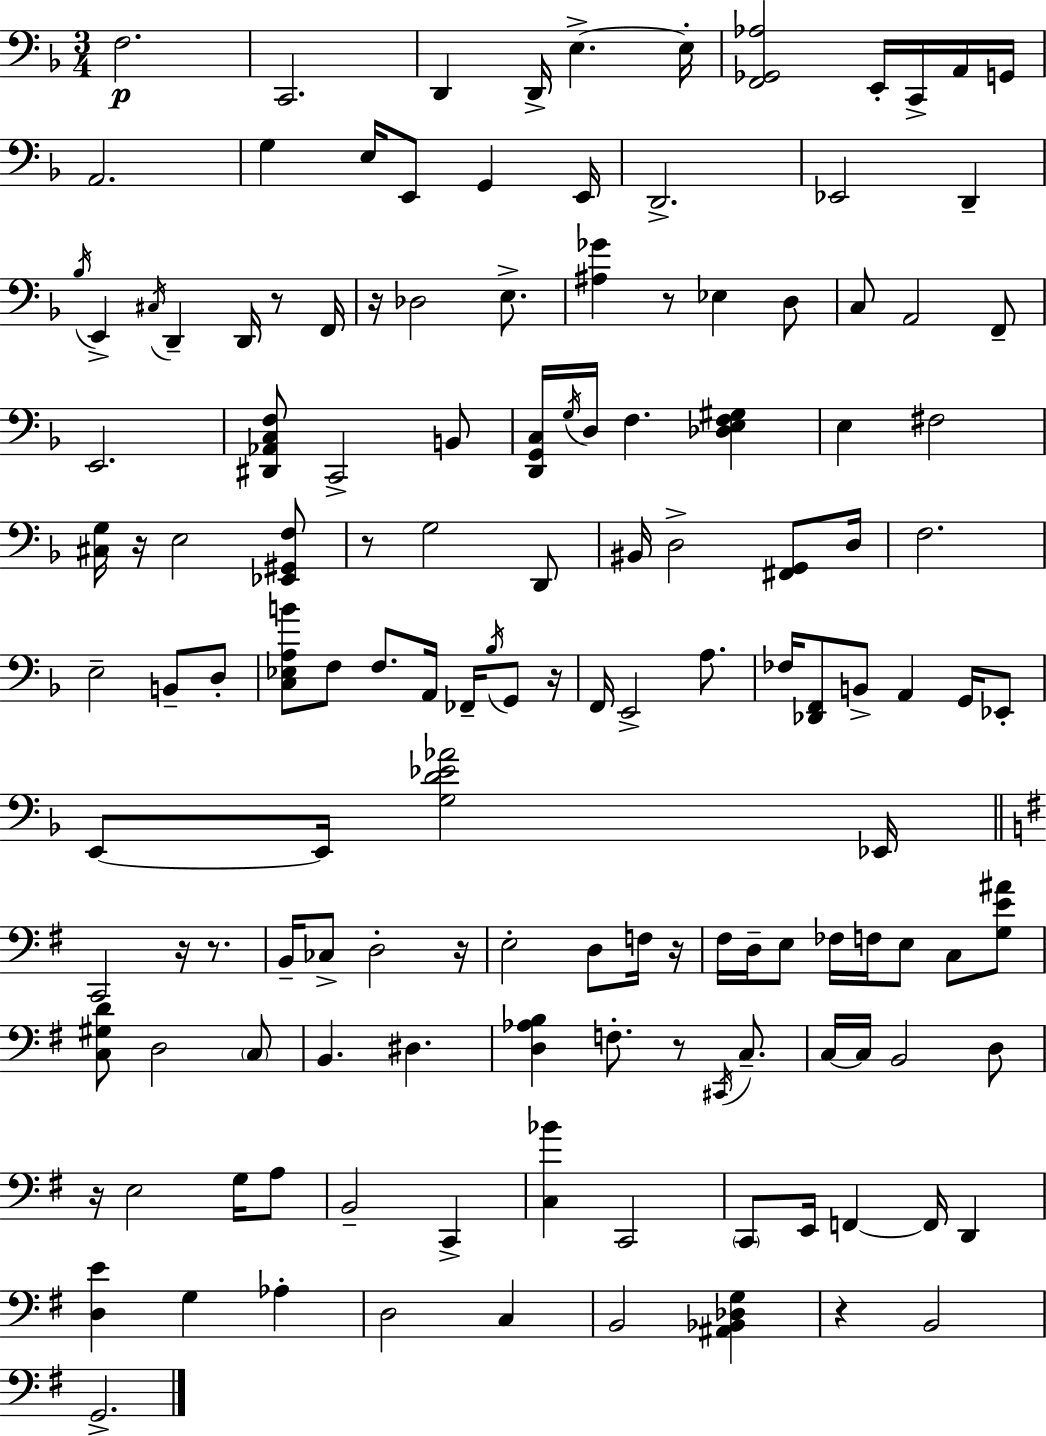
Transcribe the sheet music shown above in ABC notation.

X:1
T:
M:3/4
L:1/8
K:F clef=bass
!p!F,6 | C,,6 | D,,2 !accent!D,,/2 !accent!E,3- .E,/2 | [F,,_G,,_A,]4 .E,,/2 !accent!C,,/2 =A,,/2 =G,,/2 |
A,,6 | G,2 E,/2 E,, G,,2 E,,/2 | !accent!D,,6 | _E,,4 !tenuto!D,,2 |
{/B,/2} !accent!E,,2 {/^C,/2} !tenuto!D,,2 D,,/2 z F,,/2 | z/2 _D,4 !accent!E,3/2 | [^A,_G]2 z _E,2 D, | C, A,,4 !tenuto!F,, |
E,,6 | [^D,,_A,,C,F,] !accent!C,,4 =B,, | [D,,G,,C,]/2 {/G,/2} D,/2 F,3 [_D,E,F,^G,]2 | E,2 ^F,4 |
[^C,G,]/2 z/2 E,4 [_E,,^G,,F,] | z G,4 D,, | ^B,,/2 !accent!D,4 [^F,,G,,] D,/2 | F,6 |
!tenuto!E,4 !tenuto!=B,, .D, | [C,_E,A,=B] F, F,3/2 A,,/2 !tenuto!_F,,/2 {/_B,/2} G,, z/2 | F,,/2 !accent!E,,4 A,3/2 | _F,/2 [_D,,=F,,] !accent!=B,, A,,2 G,,/2 ._E,, |
E,,- E,,/2 [G,D_E_A]4 _E,,/2 ||
K:Em clef=bass
C,,4 z/2 z3/2 | !tenuto!B,,/2 !accent!_C, .D,4 z/2 | .E,4 D, =F,/2 z/2 | F,/2 !tenuto!D,/2 E, _F,/2 =F,/2 E, C, [G,E^A] |
[C,^G,D] D,4 C, | B,,3 ^D,3 | [D,_A,B,]2 .=F,3/2 z {/^C,,/2} !tenuto!=C,3/2 | C,/2- C,/2 B,,4 D, |
z/2 E,4 G,/2 A, | !tenuto!B,,4 !accent!C,,2 | [C,_B]2 C,,4 | C,, E,,/2 =F,,2- =F,,/2 D,,2 |
[D,E]2 G,2 ._A,2 | D,4 C,2 | B,,4 [^A,,_B,,_D,G,]2 | z2 B,,4 |
!accent!G,,6 |]